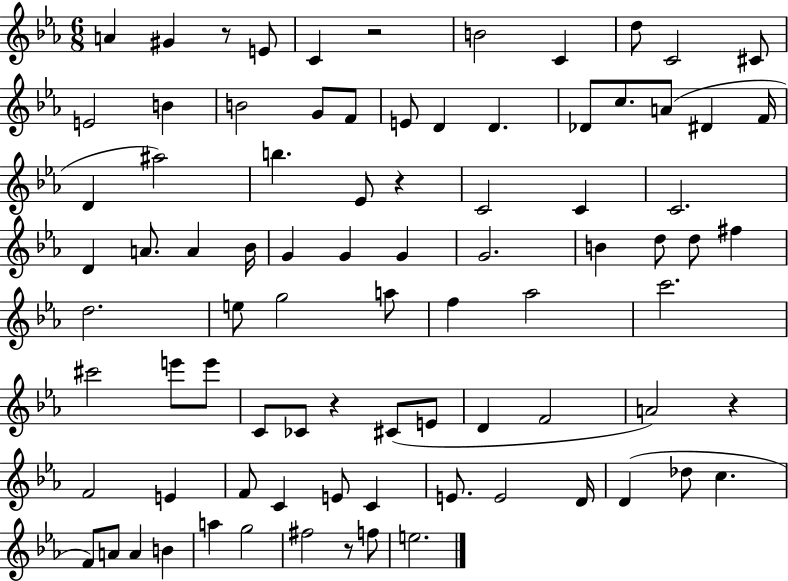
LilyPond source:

{
  \clef treble
  \numericTimeSignature
  \time 6/8
  \key ees \major
  a'4 gis'4 r8 e'8 | c'4 r2 | b'2 c'4 | d''8 c'2 cis'8 | \break e'2 b'4 | b'2 g'8 f'8 | e'8 d'4 d'4. | des'8 c''8. a'8( dis'4 f'16 | \break d'4 ais''2) | b''4. ees'8 r4 | c'2 c'4 | c'2. | \break d'4 a'8. a'4 bes'16 | g'4 g'4 g'4 | g'2. | b'4 d''8 d''8 fis''4 | \break d''2. | e''8 g''2 a''8 | f''4 aes''2 | c'''2. | \break cis'''2 e'''8 e'''8 | c'8 ces'8 r4 cis'8( e'8 | d'4 f'2 | a'2) r4 | \break f'2 e'4 | f'8 c'4 e'8 c'4 | e'8. e'2 d'16 | d'4( des''8 c''4. | \break f'8) a'8 a'4 b'4 | a''4 g''2 | fis''2 r8 f''8 | e''2. | \break \bar "|."
}